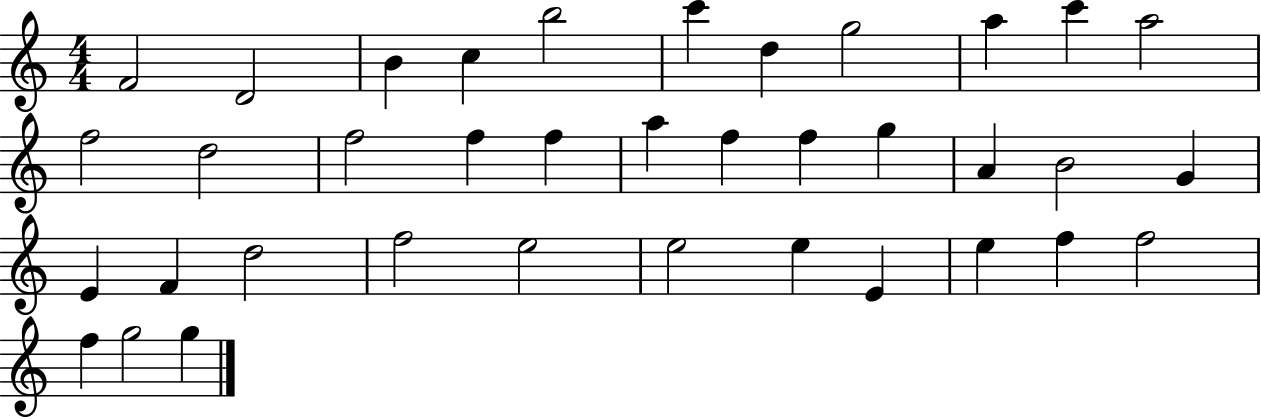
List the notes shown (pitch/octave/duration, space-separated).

F4/h D4/h B4/q C5/q B5/h C6/q D5/q G5/h A5/q C6/q A5/h F5/h D5/h F5/h F5/q F5/q A5/q F5/q F5/q G5/q A4/q B4/h G4/q E4/q F4/q D5/h F5/h E5/h E5/h E5/q E4/q E5/q F5/q F5/h F5/q G5/h G5/q